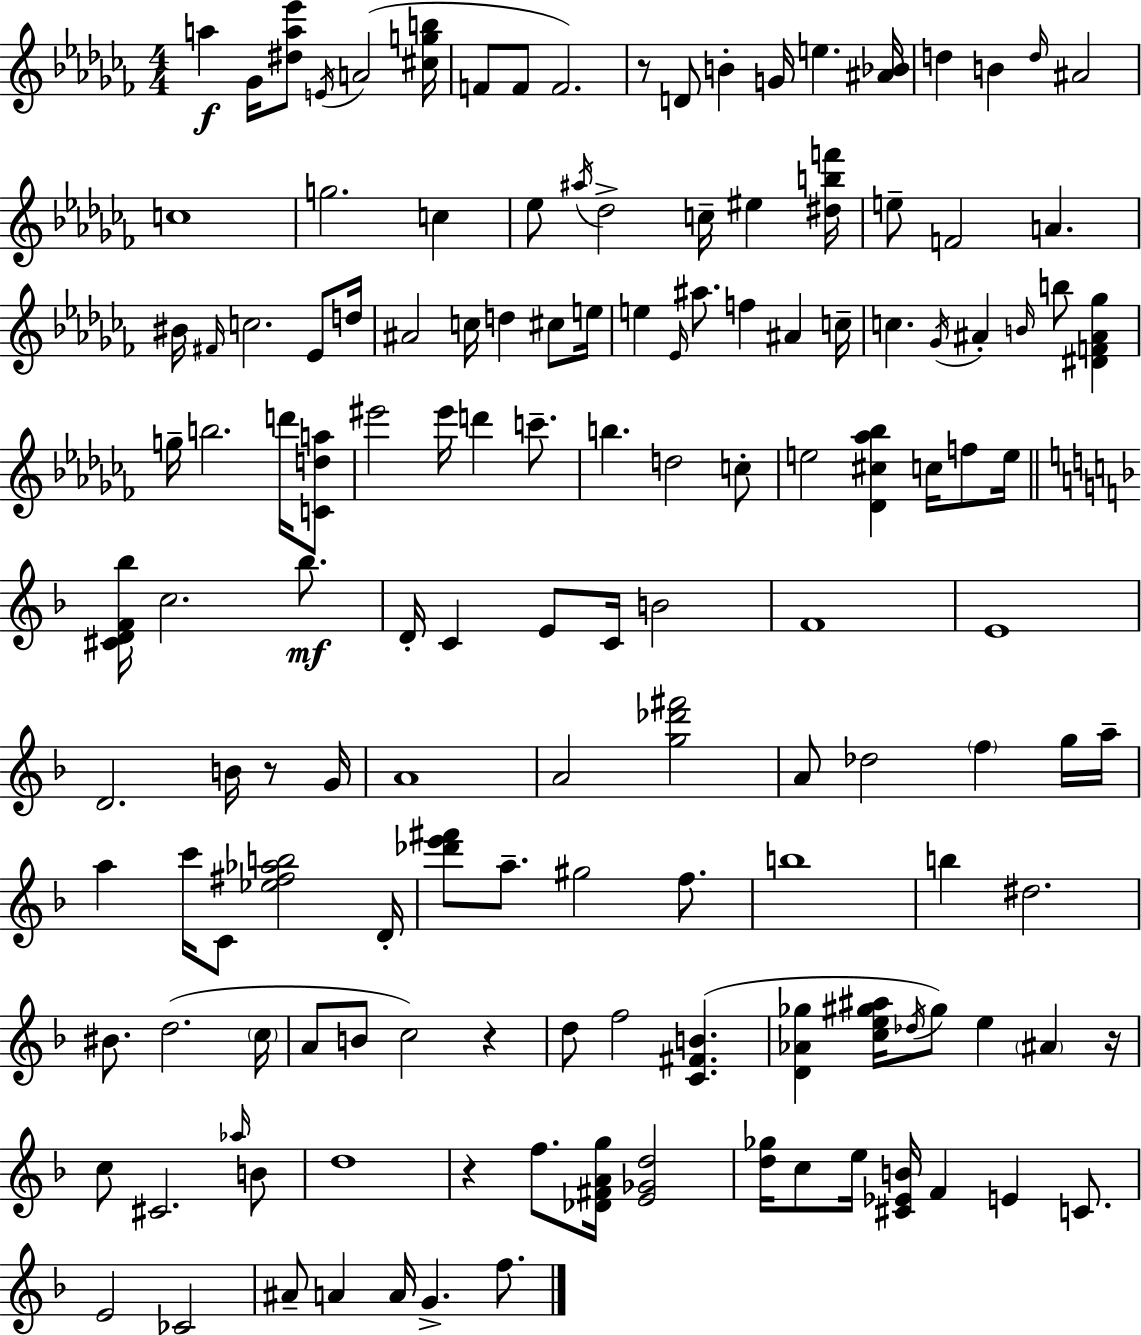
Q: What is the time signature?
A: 4/4